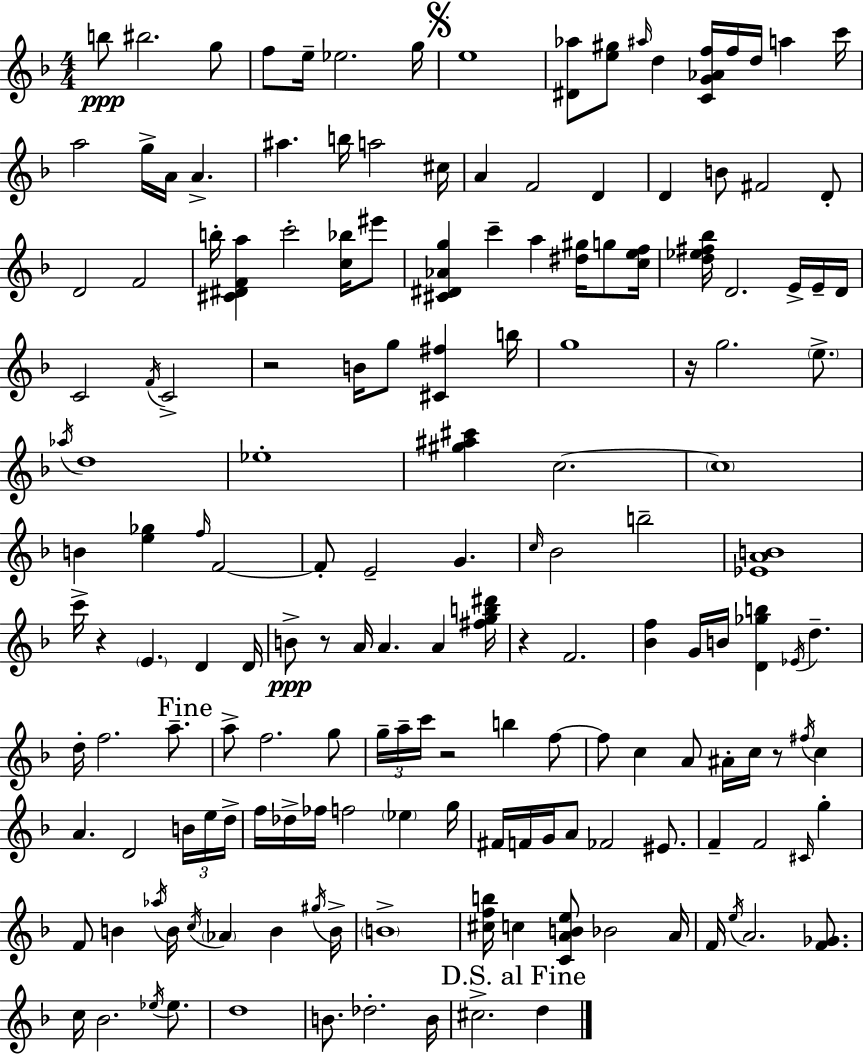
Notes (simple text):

B5/e B#5/h. G5/e F5/e E5/s Eb5/h. G5/s E5/w [D#4,Ab5]/e [E5,G#5]/e {A#5/s} D5/q [C4,G4,Ab4,F5]/s F5/s D5/s A5/q C6/s A5/h G5/s A4/s A4/q. A#5/q. B5/s A5/h C#5/s A4/q F4/h D4/q D4/q B4/e F#4/h D4/e D4/h F4/h B5/s [C#4,D#4,F4,A5]/q C6/h [C5,Bb5]/s E#6/e [C#4,D#4,Ab4,G5]/q C6/q A5/q [D#5,G#5]/s G5/e [C5,E5,F5]/s [D5,Eb5,F#5,Bb5]/s D4/h. E4/s E4/s D4/s C4/h {F4/s} C4/h R/h B4/s G5/e [C#4,F#5]/q B5/s G5/w R/s G5/h. E5/e. {Ab5/s} D5/w Eb5/w [G#5,A#5,C#6]/q C5/h. C5/w B4/q [E5,Gb5]/q {F5/s} F4/h F4/e E4/h G4/q. {C5/s} Bb4/h B5/h [Eb4,A4,B4]/w C6/s R/q E4/q. D4/q D4/s B4/e R/e A4/s A4/q. A4/q [F#5,G5,B5,D#6]/s R/q F4/h. [Bb4,F5]/q G4/s B4/s [D4,Gb5,B5]/q {Eb4/s} D5/q. D5/s F5/h. A5/e. A5/e F5/h. G5/e 3(G5/s A5/s C6/s) R/h B5/q F5/e F5/e C5/q A4/e A#4/s C5/s R/e {F#5/s} C5/q A4/q. D4/h 3(B4/s E5/s D5/s) F5/s Db5/s Fb5/s F5/h Eb5/q G5/s F#4/s F4/s G4/s A4/e Fb4/h E#4/e. F4/q F4/h {C#4/s} G5/q F4/e B4/q {Ab5/s} B4/s {C5/s} Ab4/q B4/q {G#5/s} B4/s B4/w [C#5,F5,B5]/s C5/q [C4,A4,B4,E5]/e Bb4/h A4/s F4/s {E5/s} A4/h. [F4,Gb4]/e. C5/s Bb4/h. {Eb5/s} Eb5/e. D5/w B4/e. Db5/h. B4/s C#5/h. D5/q